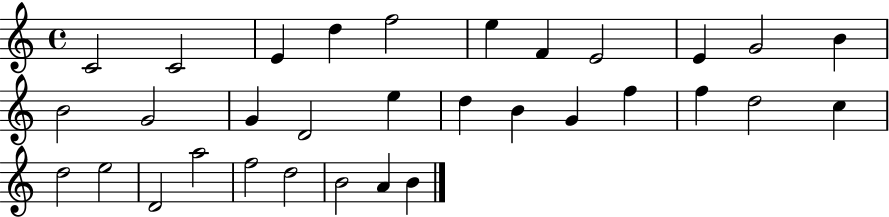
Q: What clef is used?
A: treble